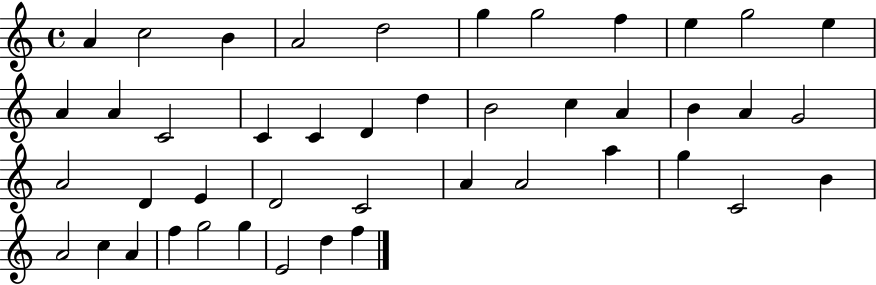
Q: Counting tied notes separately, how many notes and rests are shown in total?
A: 44